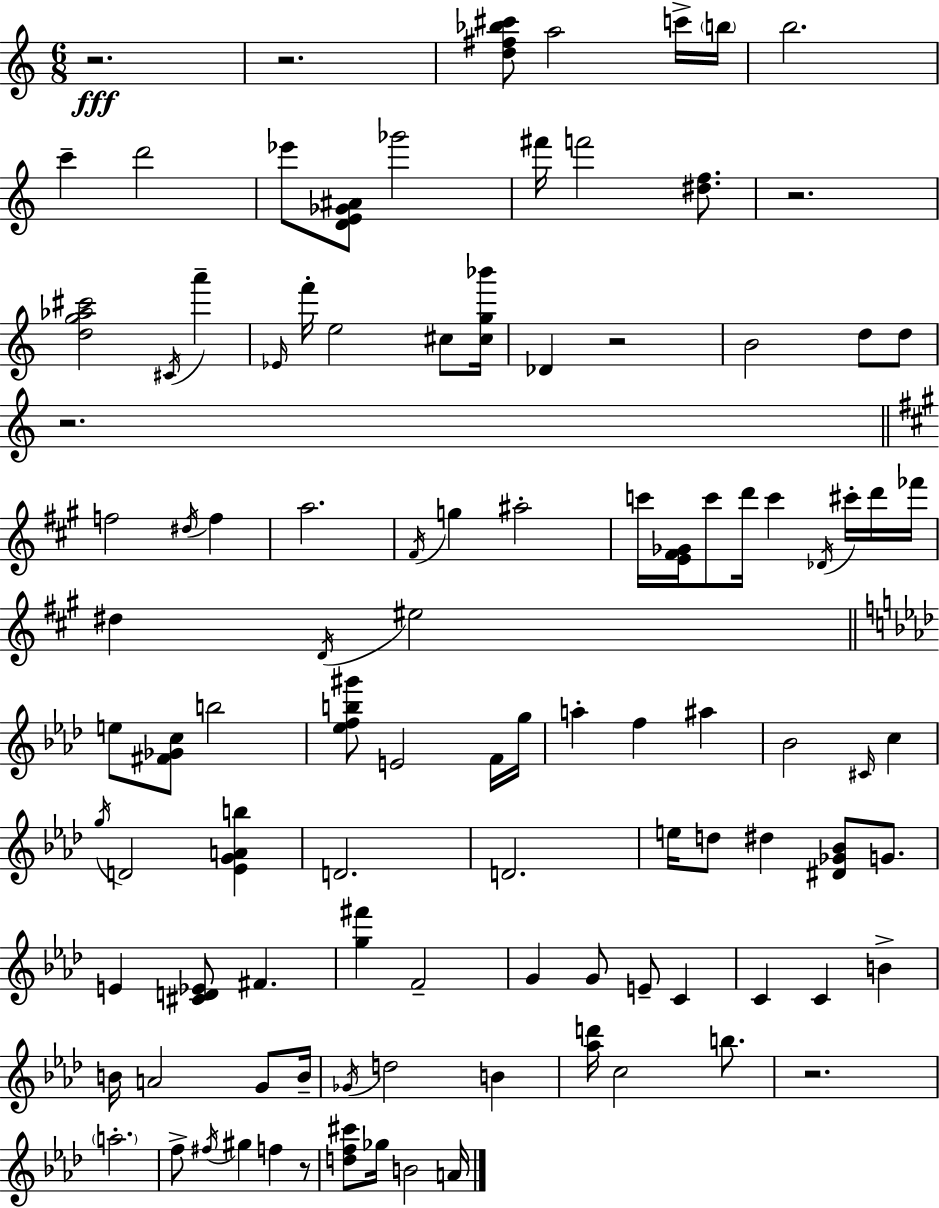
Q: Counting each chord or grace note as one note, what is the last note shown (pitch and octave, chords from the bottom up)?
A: A4